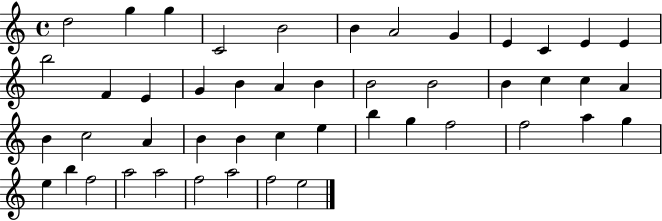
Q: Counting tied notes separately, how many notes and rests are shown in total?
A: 47